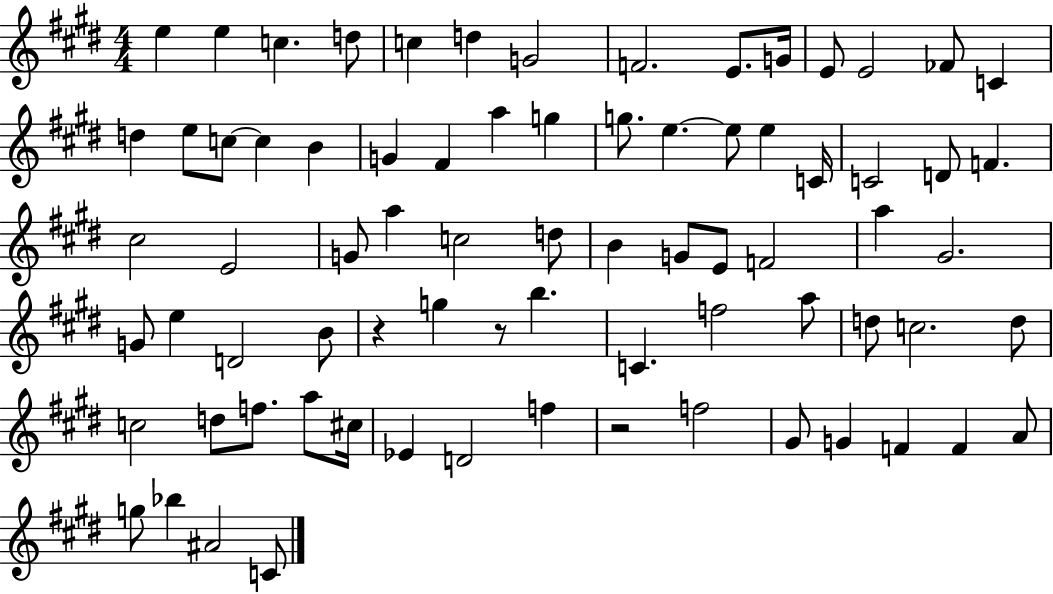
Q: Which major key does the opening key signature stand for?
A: E major